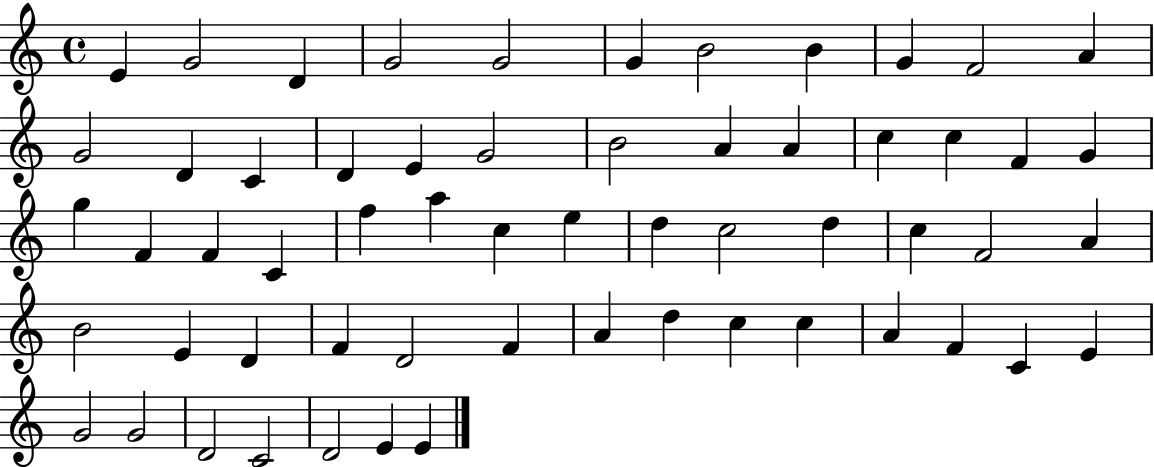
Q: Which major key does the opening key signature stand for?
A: C major